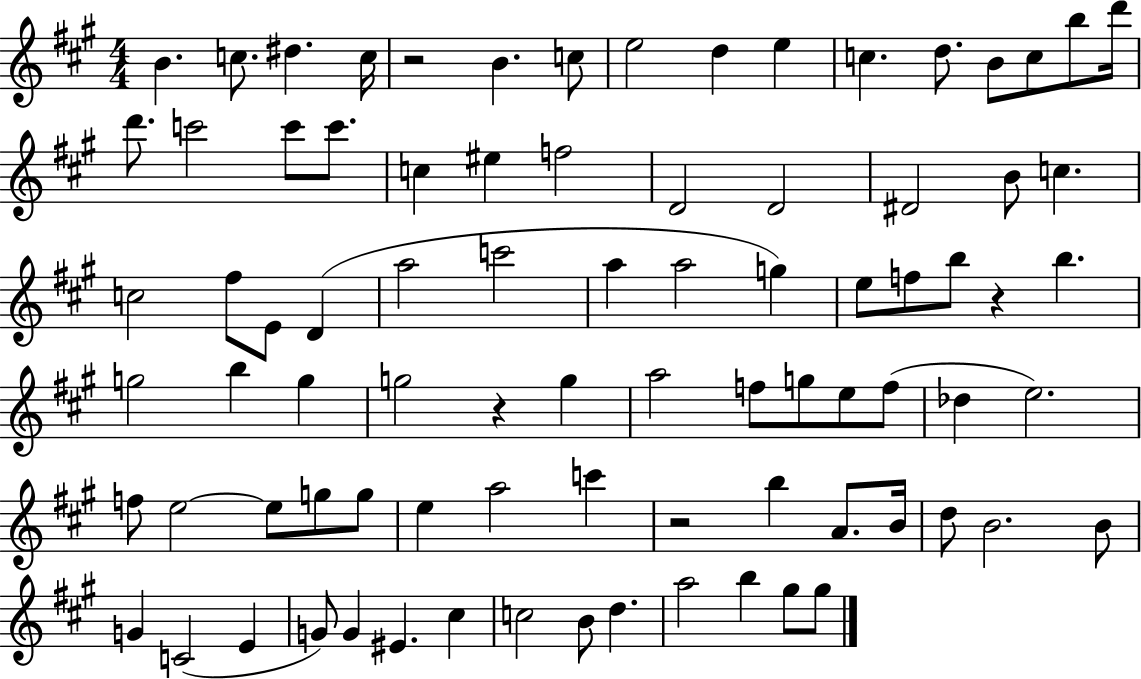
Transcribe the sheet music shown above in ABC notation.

X:1
T:
M:4/4
L:1/8
K:A
B3 =c3/2 ^d3 =c/2 | z4 B3 =c | e4 d2 e2 | =c3 d3/2 B =c b d'/2 |
d'3/2 =c'4 =c' =c'3/2 | =c2 ^e2 =f4 | D4 D4 | ^D4 B =c3 |
=c4 f E (D2 | a4 =c'4 | a2 a4 =g2) | e =f b z2 b3 |
=g4 b2 =g2 | =g4 z2 =g2 | a4 =f =g e (=f | _d2 e6) |
=f e4- e =g =g | e2 a4 =c'2 | z4 b2 A3/2 B/2 | d B6 B |
=G2 (=C4 E2 | =G) =G2 ^E3 c2 | =c4 B d3 | a4 b2 g g |]